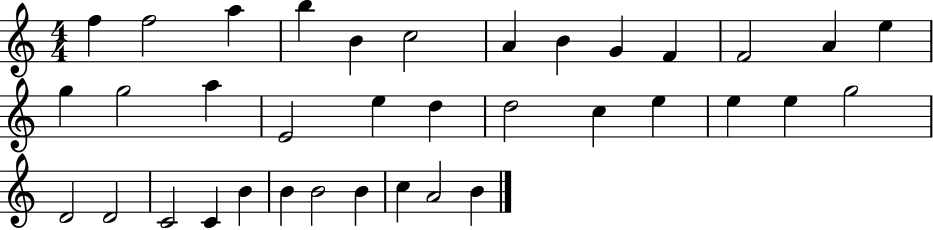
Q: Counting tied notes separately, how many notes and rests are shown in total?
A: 36